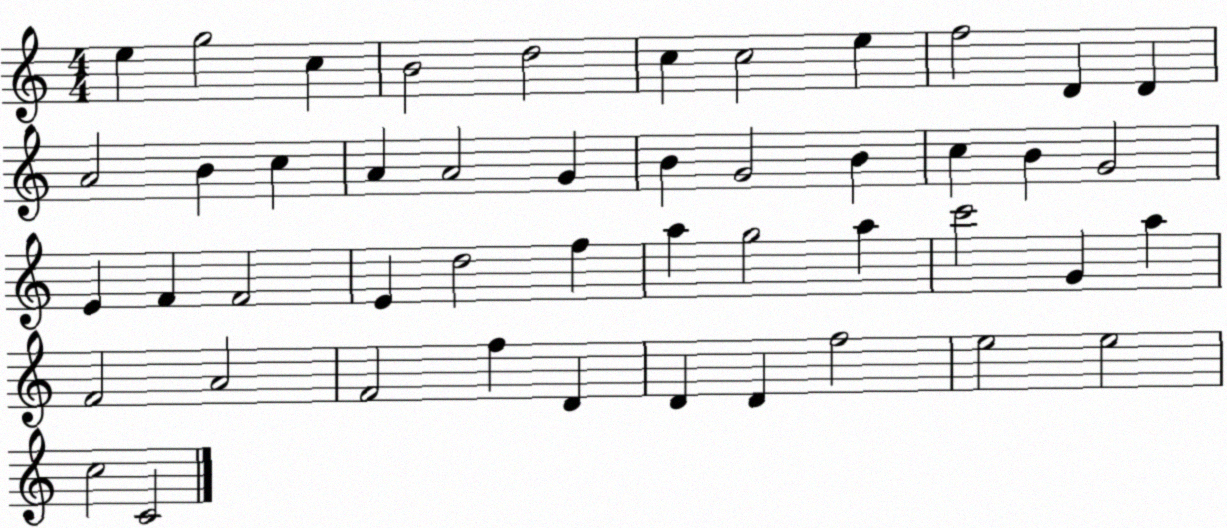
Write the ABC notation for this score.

X:1
T:
M:4/4
L:1/8
K:C
e2 g4 c2 | B4 d4 | c2 c4 e2 | f4 D2 D2 |
A4 B2 c2 | A2 A4 G2 | B2 G4 B2 | c2 B2 G4 |
E2 F2 F4 | E2 d4 f2 | a2 g4 a2 | c'4 G2 a2 |
F4 A4 | F4 f2 D2 | D2 D2 f4 | e4 e4 |
c4 C4 |]